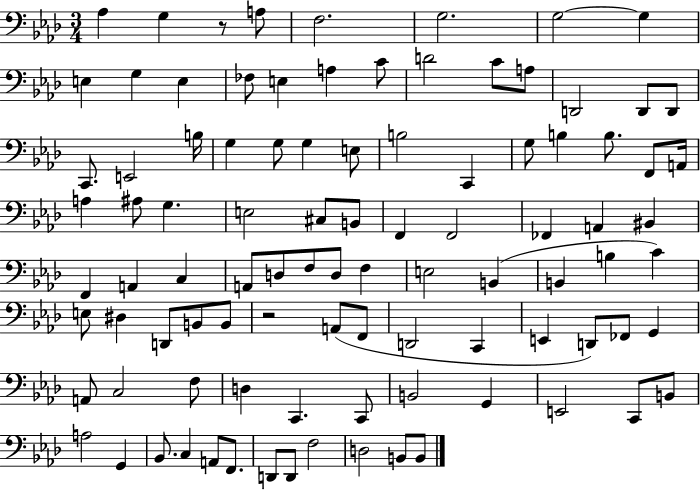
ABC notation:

X:1
T:
M:3/4
L:1/8
K:Ab clef=bass
A,2 G,2 z =A, | F,6 | G,6 | G,4- G,2 |
=E,2 G,2 =E,2 | _F, =E,2 =A,2 C | =D4 C =A, | =D,,4 =D,, =D,, |
C,,3/2 =E,,4 =B,/2 | G,2 G, G,2 =E, | =B,4 C,,2 | G, =B,2 =B,3/2 F,, =A,,/2 |
=A,2 ^A, G,3 | =E,4 ^C, =B,, | F,,2 F,,4 | _F,,2 =A,,2 ^B,,2 |
F,,2 =A,,2 C,2 | =A,, =D, F, =D, F,2 | =E,4 (=B,,2 | =B,,2 =B,2 C2) |
=E, ^D,2 =D,, =B,, =B,, | z4 (=A,, F,, | =D,,4 C,,2 | =E,,2 =D,,) _F,, G,,2 |
=A,, C,4 F, | =D,2 C,,3 C,, | =B,,4 G,,2 | =E,,4 C,, =B,, |
=A,4 G,,2 | B,,3/2 C,2 =A,, F,,3/2 | =D,, =D,, F,4 | =D,4 =B,, =B,, |]